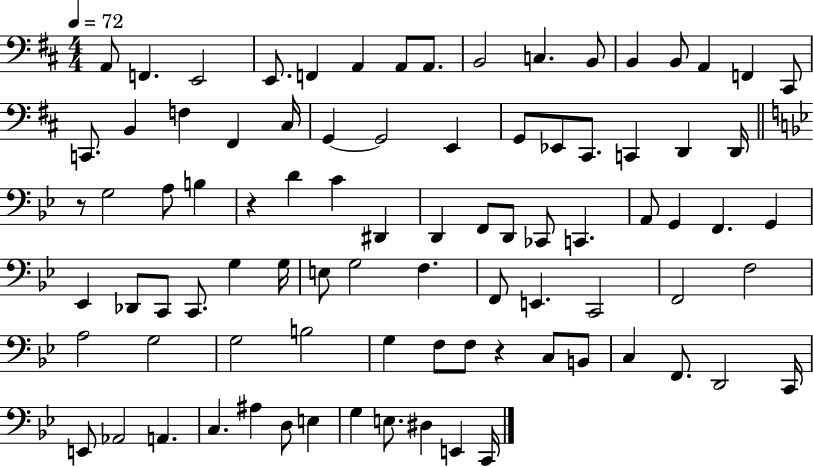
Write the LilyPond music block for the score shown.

{
  \clef bass
  \numericTimeSignature
  \time 4/4
  \key d \major
  \tempo 4 = 72
  a,8 f,4. e,2 | e,8. f,4 a,4 a,8 a,8. | b,2 c4. b,8 | b,4 b,8 a,4 f,4 cis,8 | \break c,8. b,4 f4 fis,4 cis16 | g,4~ g,2 e,4 | g,8 ees,8 cis,8. c,4 d,4 d,16 | \bar "||" \break \key bes \major r8 g2 a8 b4 | r4 d'4 c'4 dis,4 | d,4 f,8 d,8 ces,8 c,4. | a,8 g,4 f,4. g,4 | \break ees,4 des,8 c,8 c,8. g4 g16 | e8 g2 f4. | f,8 e,4. c,2 | f,2 f2 | \break a2 g2 | g2 b2 | g4 f8 f8 r4 c8 b,8 | c4 f,8. d,2 c,16 | \break e,8 aes,2 a,4. | c4. ais4 d8 e4 | g4 e8. dis4 e,4 c,16 | \bar "|."
}